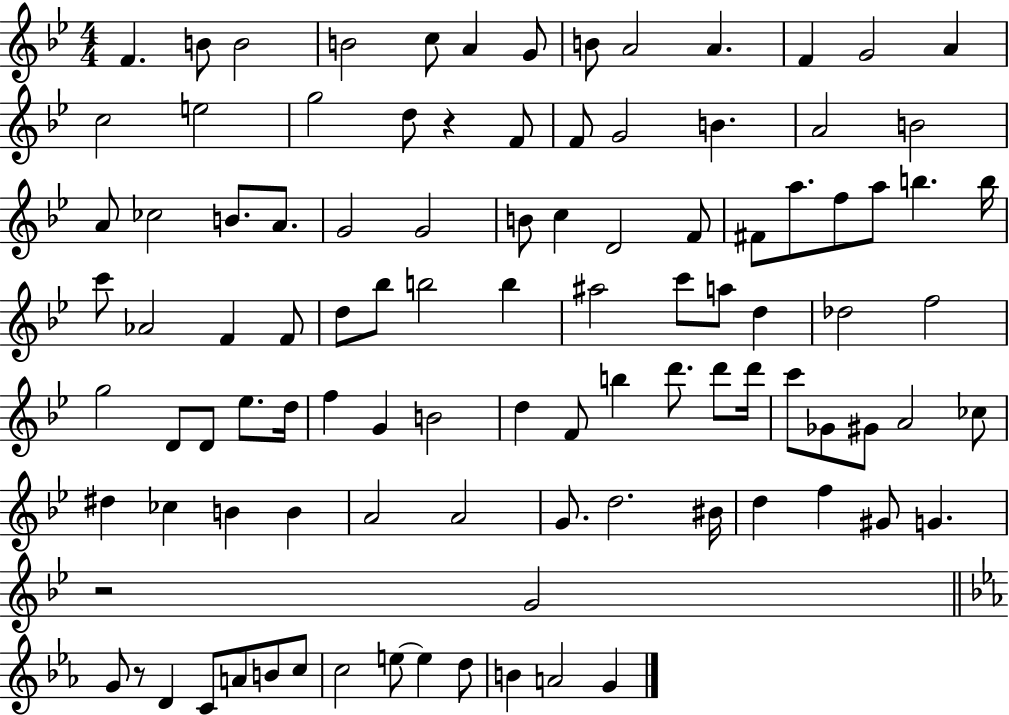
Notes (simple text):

F4/q. B4/e B4/h B4/h C5/e A4/q G4/e B4/e A4/h A4/q. F4/q G4/h A4/q C5/h E5/h G5/h D5/e R/q F4/e F4/e G4/h B4/q. A4/h B4/h A4/e Cb5/h B4/e. A4/e. G4/h G4/h B4/e C5/q D4/h F4/e F#4/e A5/e. F5/e A5/e B5/q. B5/s C6/e Ab4/h F4/q F4/e D5/e Bb5/e B5/h B5/q A#5/h C6/e A5/e D5/q Db5/h F5/h G5/h D4/e D4/e Eb5/e. D5/s F5/q G4/q B4/h D5/q F4/e B5/q D6/e. D6/e D6/s C6/e Gb4/e G#4/e A4/h Cb5/e D#5/q Cb5/q B4/q B4/q A4/h A4/h G4/e. D5/h. B#4/s D5/q F5/q G#4/e G4/q. R/h G4/h G4/e R/e D4/q C4/e A4/e B4/e C5/e C5/h E5/e E5/q D5/e B4/q A4/h G4/q